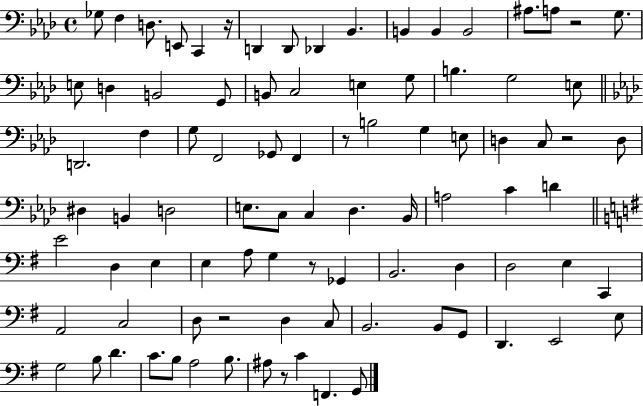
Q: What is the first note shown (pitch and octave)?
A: Gb3